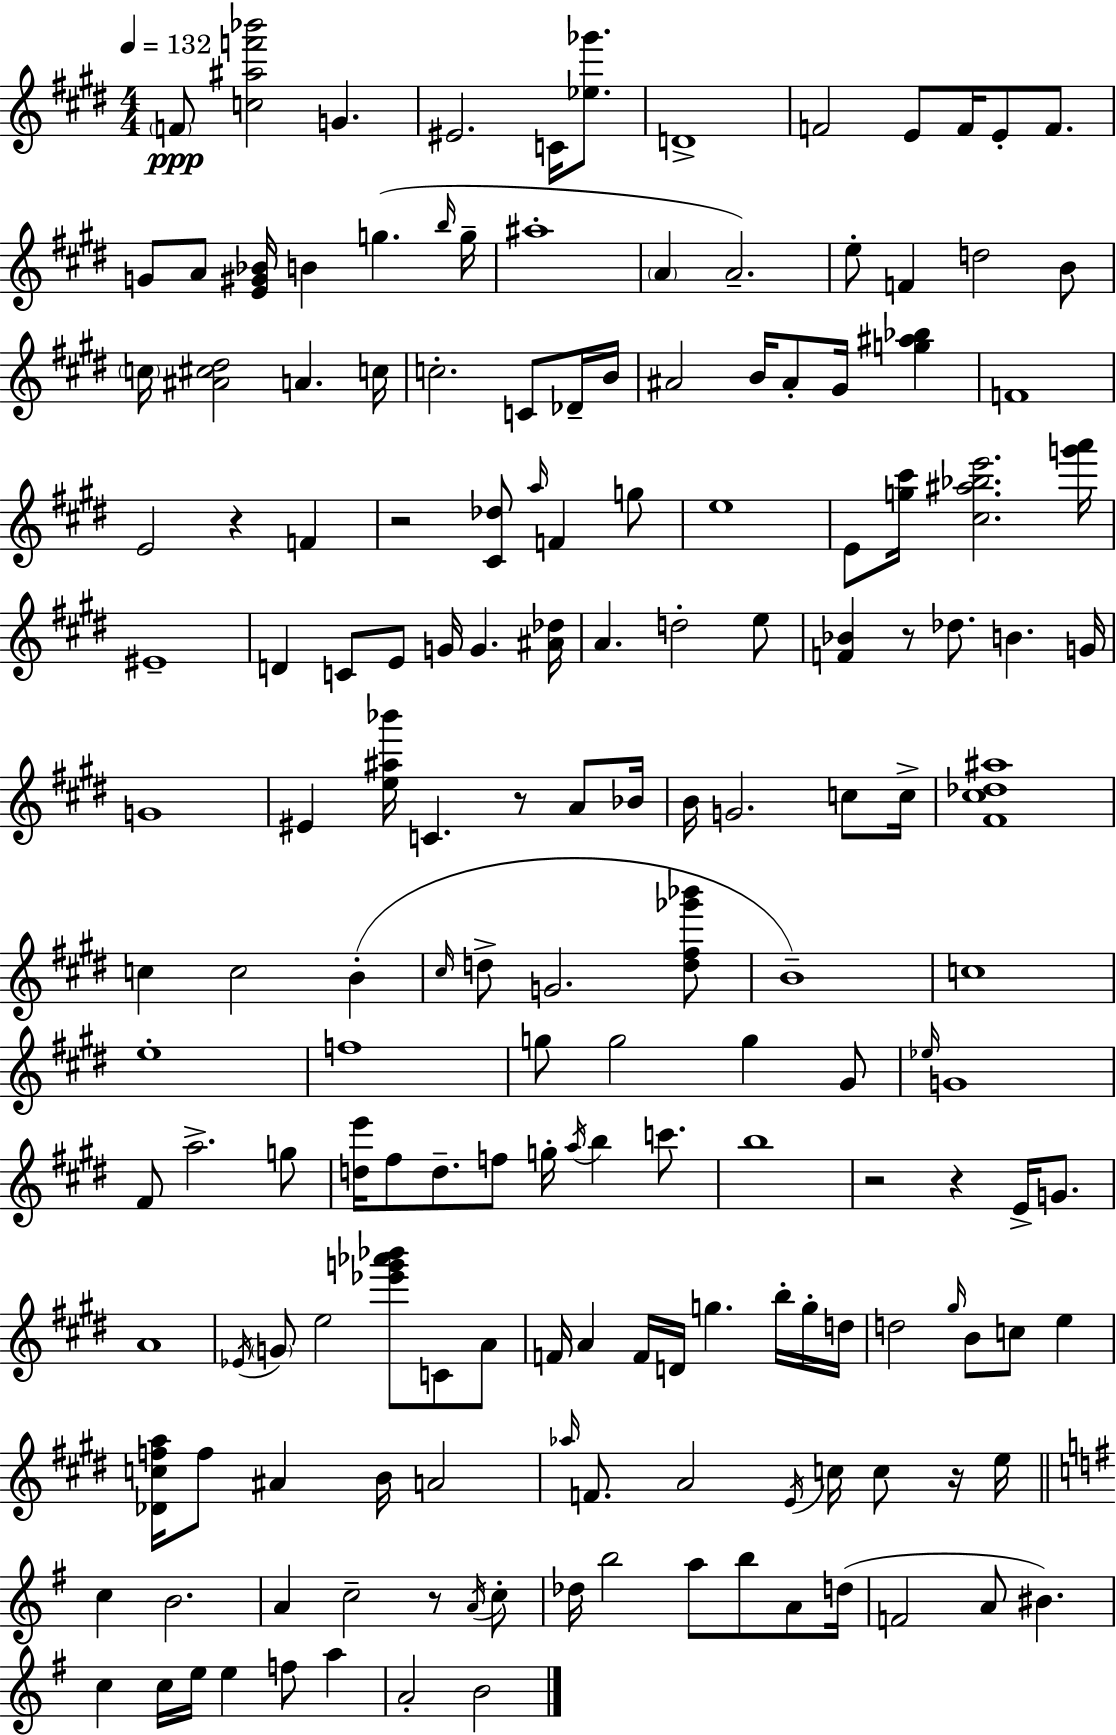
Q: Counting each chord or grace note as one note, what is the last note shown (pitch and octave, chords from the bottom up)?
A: B4